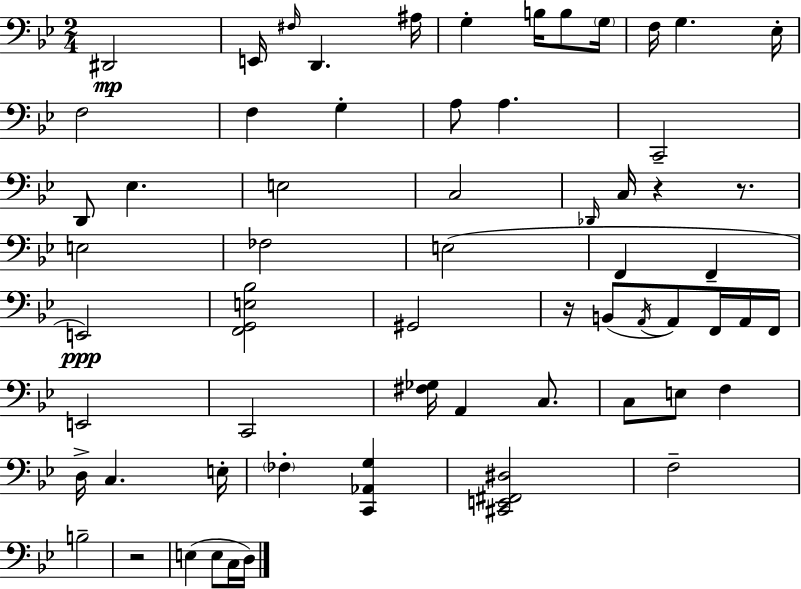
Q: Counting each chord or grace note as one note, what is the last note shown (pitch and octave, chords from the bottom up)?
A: D3